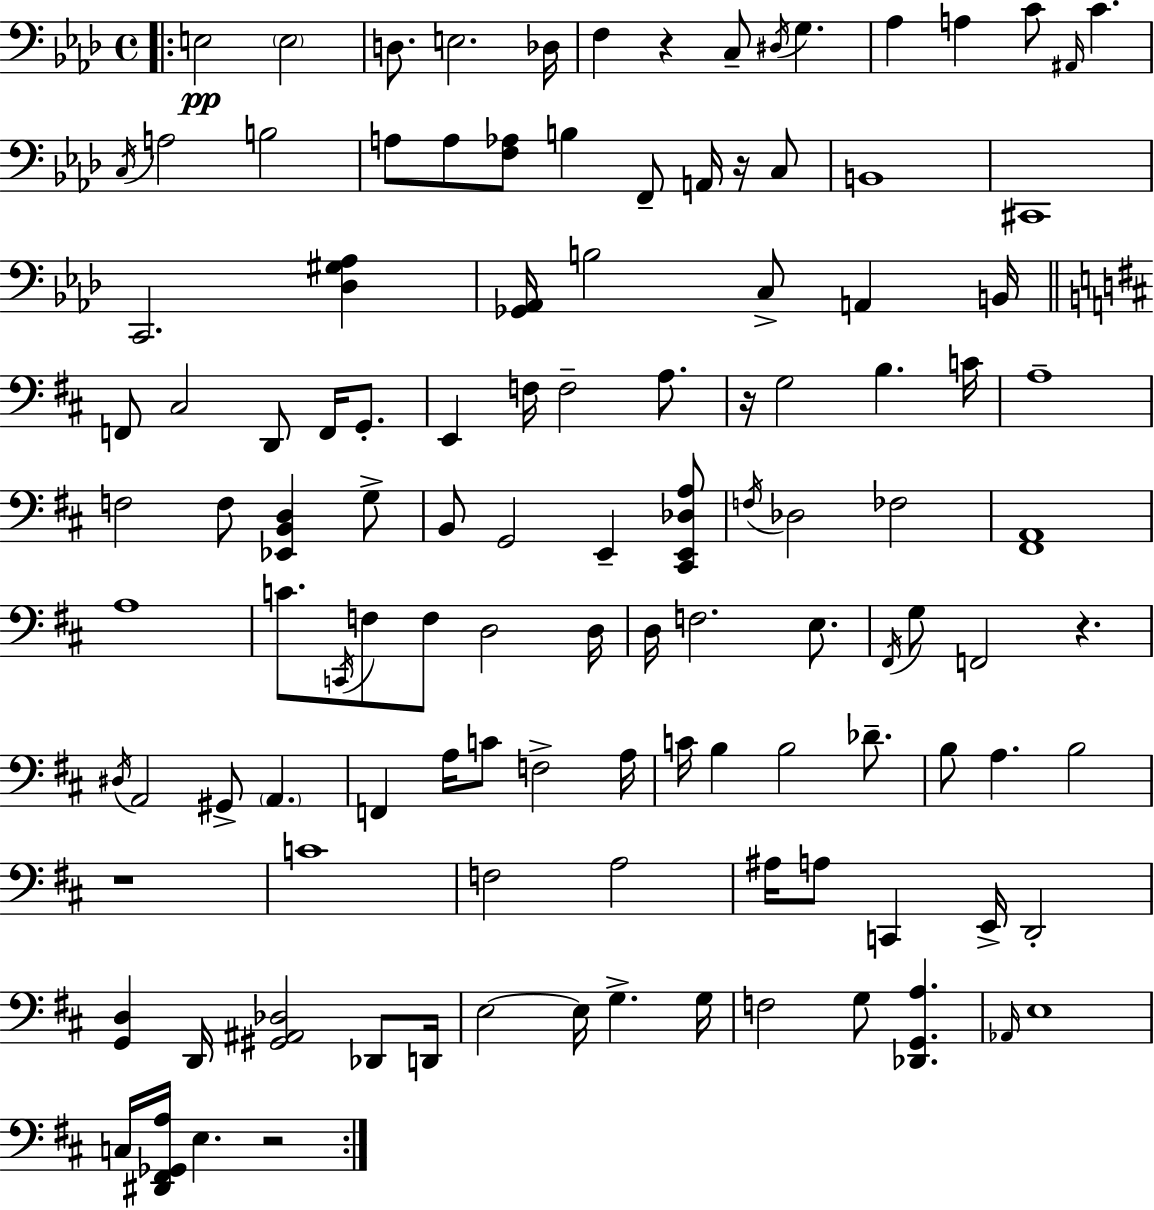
E3/h E3/h D3/e. E3/h. Db3/s F3/q R/q C3/e {D#3/s} G3/q. Ab3/q A3/q C4/e {A#2/s} C4/q. {C3/s} A3/h B3/h A3/e A3/e [F3,Ab3]/e B3/q F2/e A2/s R/s C3/e B2/w C#2/w C2/h. [Db3,G#3,Ab3]/q [Gb2,Ab2]/s B3/h C3/e A2/q B2/s F2/e C#3/h D2/e F2/s G2/e. E2/q F3/s F3/h A3/e. R/s G3/h B3/q. C4/s A3/w F3/h F3/e [Eb2,B2,D3]/q G3/e B2/e G2/h E2/q [C#2,E2,Db3,A3]/e {F3/s} Db3/h Fb3/h [F#2,A2]/w A3/w C4/e. {C2/s} F3/e F3/e D3/h D3/s D3/s F3/h. E3/e. {F#2/s} G3/e F2/h R/q. {D#3/s} A2/h G#2/e A2/q. F2/q A3/s C4/e F3/h A3/s C4/s B3/q B3/h Db4/e. B3/e A3/q. B3/h R/w C4/w F3/h A3/h A#3/s A3/e C2/q E2/s D2/h [G2,D3]/q D2/s [G#2,A#2,Db3]/h Db2/e D2/s E3/h E3/s G3/q. G3/s F3/h G3/e [Db2,G2,A3]/q. {Ab2/s} E3/w C3/s [D#2,F#2,Gb2,A3]/s E3/q. R/h